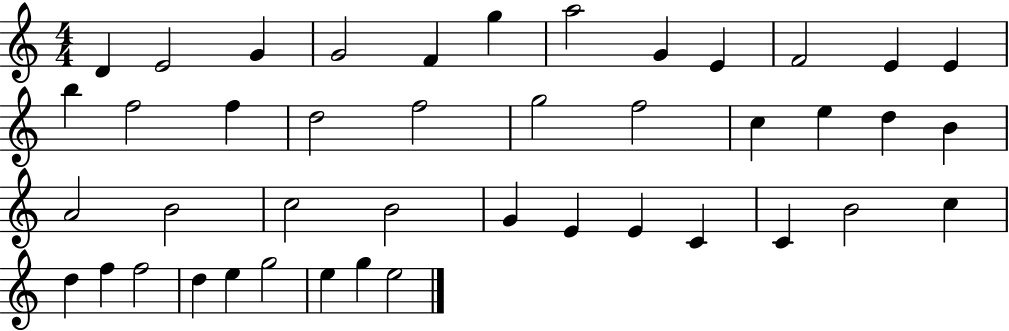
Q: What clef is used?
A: treble